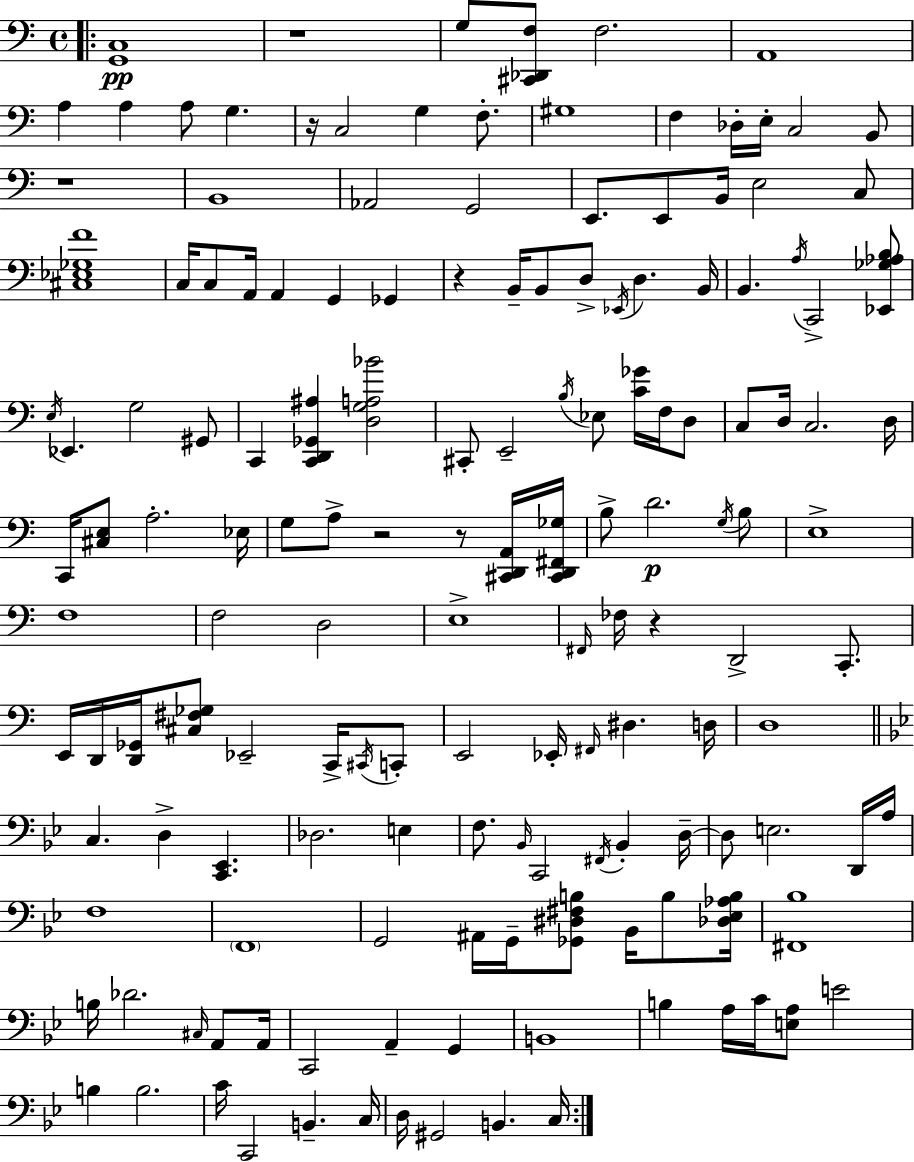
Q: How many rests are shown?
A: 7